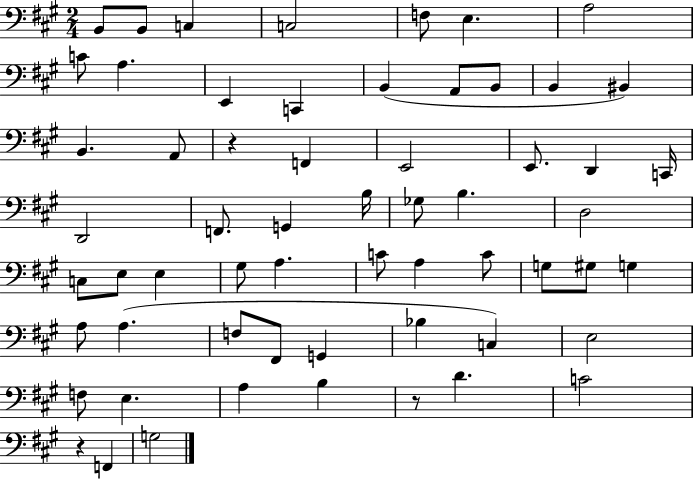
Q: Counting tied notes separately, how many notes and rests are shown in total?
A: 60